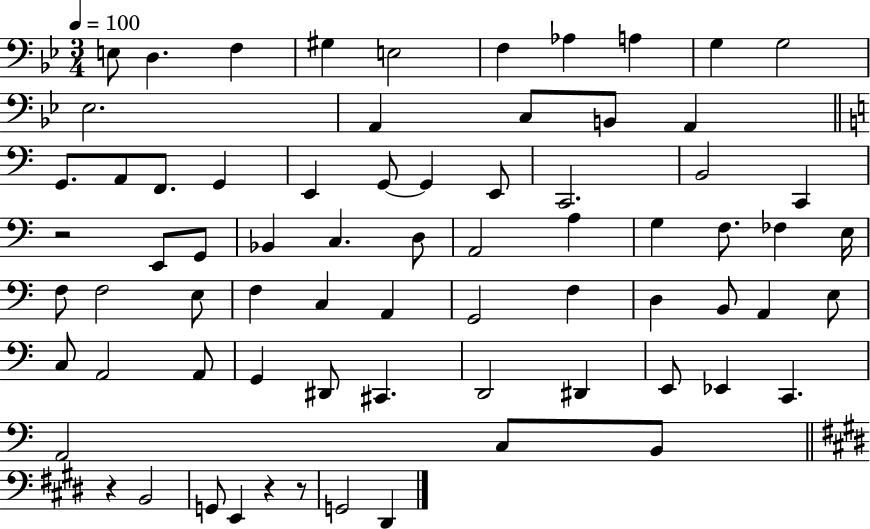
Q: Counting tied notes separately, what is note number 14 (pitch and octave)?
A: B2